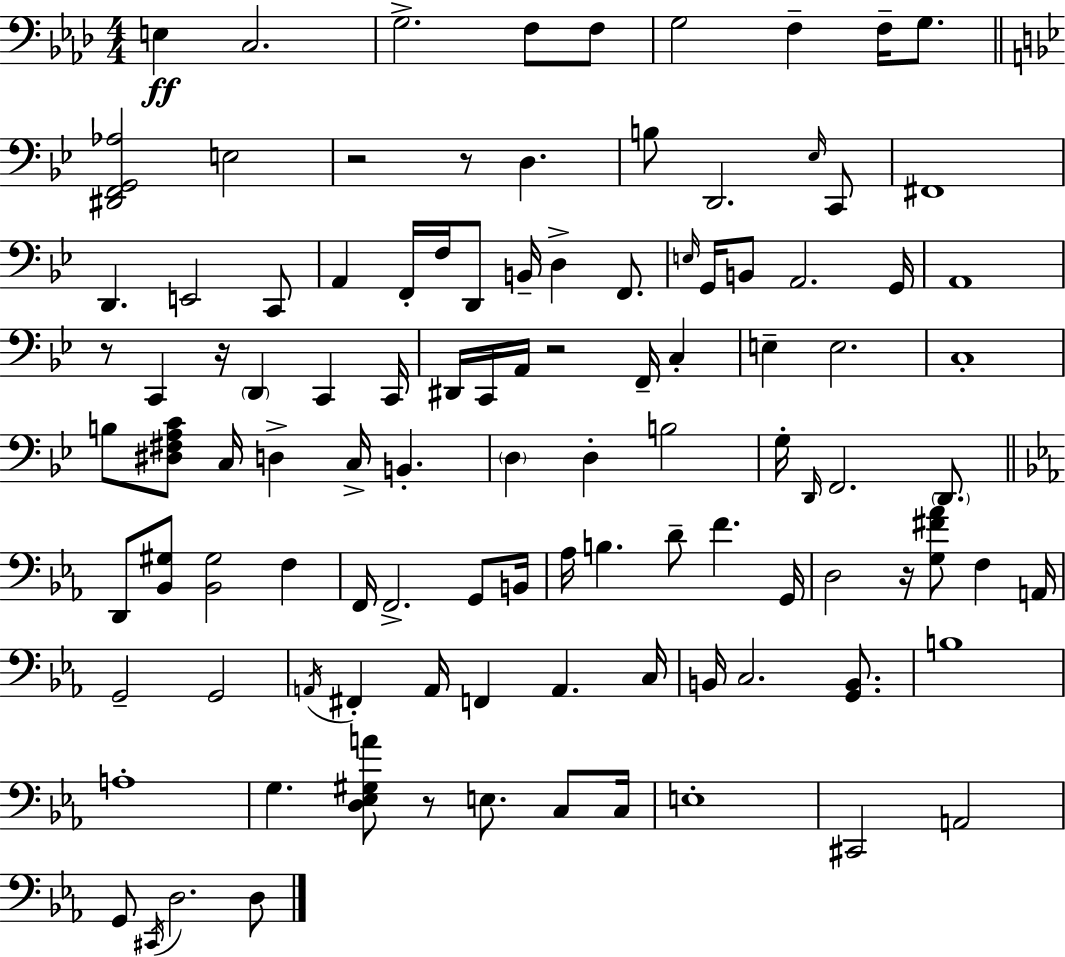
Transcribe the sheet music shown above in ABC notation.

X:1
T:
M:4/4
L:1/8
K:Ab clef=bass
!ff!=E,2 C,6 | !accent!G,6 F, F, | G,4 !tenuto!F,2 !tenuto!F,/2 G,3/2 ||
K:Bb clef=bass
[^D,,F,,G,,_A,]4 =E,4 | z4 z D,3 | =B, D,,6 {E,/2} C,, | ^F,,8 |
D,,3 =E,,4 C,, | A,,2 .F,,/2 F,/2 D,, !tenuto!=B,,/2 !accent!D,2 F,,3/2 | {=E,/2} G,,/2 =B,, A,,6 G,,/2 | A,,8 |
z C,,2 z/2 D,,2 C,,2 C,,/2 | ^D,,/2 C,,/2 A,,/2 z4 !tenuto!F,,/2 .C,2 | !tenuto!=E,2 =E,6 | .C,8 |
=B, [^D,^F,A,C] C,/2 !accent!=D,2 !accent!C,/2 .=B,,3 | D,2 .D,2 =B,4 | .G,/2 {D,,/2} F,,6 D,,3/2 ||
K:Cm clef=bass
D,, [B,,^G,] [B,,^G,]4 F,2 | F,,/2 !accent!F,,6 G,, =B,,/2 | A,/2 =B,3 !tenuto!D F3 G,,/2 | D,4 z/2 [G,^FA] =F,2 =A,,/2 |
!tenuto!G,,4 G,,4 | {/=A,,/2} .^F,,2 =A,,/2 =F,,2 =A,,3 C,/2 | =B,,/2 C,6 [G,,=B,,]3/2 | =B,8 |
.=A,8 | G,3 [D,E,^G,=A] z =E,3/2 C, C,/2 | .=E,8 | ^C,,4 =A,,4 |
G,, {/^C,,/2} D,6 D, |]